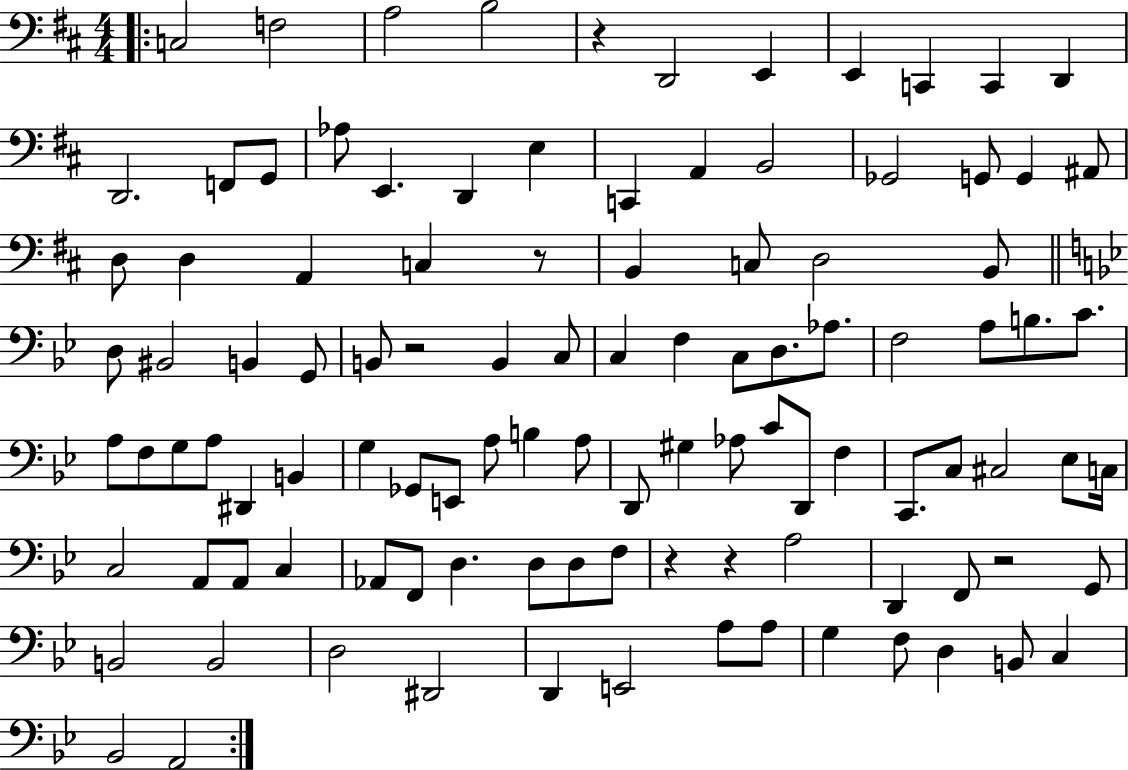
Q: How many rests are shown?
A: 6